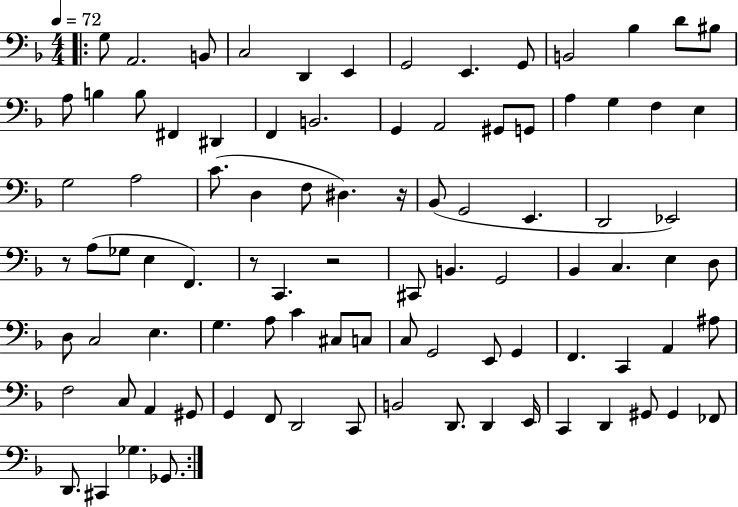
G3/e A2/h. B2/e C3/h D2/q E2/q G2/h E2/q. G2/e B2/h Bb3/q D4/e B#3/e A3/e B3/q B3/e F#2/q D#2/q F2/q B2/h. G2/q A2/h G#2/e G2/e A3/q G3/q F3/q E3/q G3/h A3/h C4/e. D3/q F3/e D#3/q. R/s Bb2/e G2/h E2/q. D2/h Eb2/h R/e A3/e Gb3/e E3/q F2/q. R/e C2/q. R/h C#2/e B2/q. G2/h Bb2/q C3/q. E3/q D3/e D3/e C3/h E3/q. G3/q. A3/e C4/q C#3/e C3/e C3/e G2/h E2/e G2/q F2/q. C2/q A2/q A#3/e F3/h C3/e A2/q G#2/e G2/q F2/e D2/h C2/e B2/h D2/e. D2/q E2/s C2/q D2/q G#2/e G#2/q Fb2/e D2/e. C#2/q Gb3/q. Gb2/e.